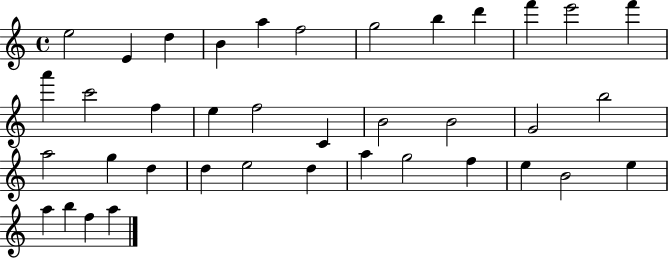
{
  \clef treble
  \time 4/4
  \defaultTimeSignature
  \key c \major
  e''2 e'4 d''4 | b'4 a''4 f''2 | g''2 b''4 d'''4 | f'''4 e'''2 f'''4 | \break a'''4 c'''2 f''4 | e''4 f''2 c'4 | b'2 b'2 | g'2 b''2 | \break a''2 g''4 d''4 | d''4 e''2 d''4 | a''4 g''2 f''4 | e''4 b'2 e''4 | \break a''4 b''4 f''4 a''4 | \bar "|."
}